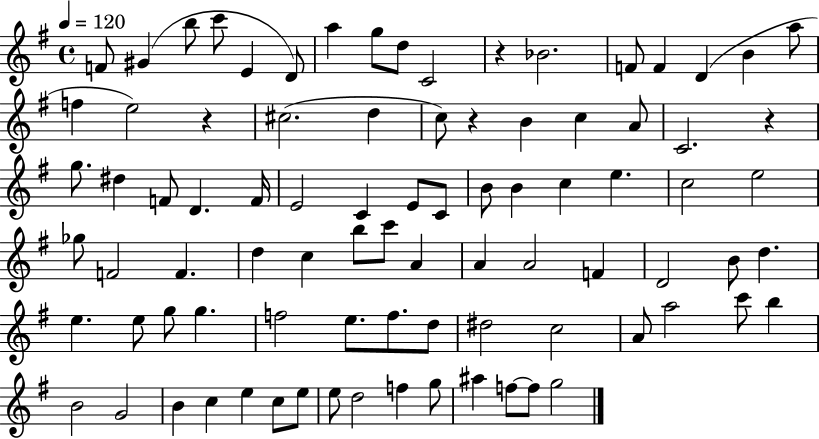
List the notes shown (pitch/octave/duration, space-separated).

F4/e G#4/q B5/e C6/e E4/q D4/e A5/q G5/e D5/e C4/h R/q Bb4/h. F4/e F4/q D4/q B4/q A5/e F5/q E5/h R/q C#5/h. D5/q C5/e R/q B4/q C5/q A4/e C4/h. R/q G5/e. D#5/q F4/e D4/q. F4/s E4/h C4/q E4/e C4/e B4/e B4/q C5/q E5/q. C5/h E5/h Gb5/e F4/h F4/q. D5/q C5/q B5/e C6/e A4/q A4/q A4/h F4/q D4/h B4/e D5/q. E5/q. E5/e G5/e G5/q. F5/h E5/e. F5/e. D5/e D#5/h C5/h A4/e A5/h C6/e B5/q B4/h G4/h B4/q C5/q E5/q C5/e E5/e E5/e D5/h F5/q G5/e A#5/q F5/e F5/e G5/h